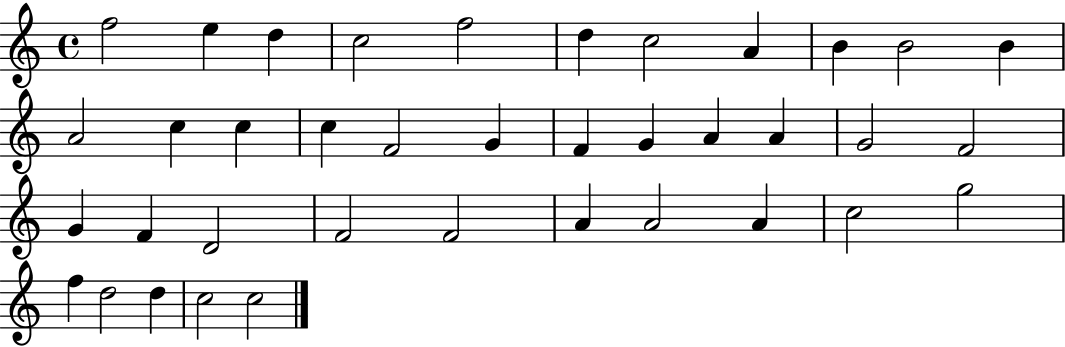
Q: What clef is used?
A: treble